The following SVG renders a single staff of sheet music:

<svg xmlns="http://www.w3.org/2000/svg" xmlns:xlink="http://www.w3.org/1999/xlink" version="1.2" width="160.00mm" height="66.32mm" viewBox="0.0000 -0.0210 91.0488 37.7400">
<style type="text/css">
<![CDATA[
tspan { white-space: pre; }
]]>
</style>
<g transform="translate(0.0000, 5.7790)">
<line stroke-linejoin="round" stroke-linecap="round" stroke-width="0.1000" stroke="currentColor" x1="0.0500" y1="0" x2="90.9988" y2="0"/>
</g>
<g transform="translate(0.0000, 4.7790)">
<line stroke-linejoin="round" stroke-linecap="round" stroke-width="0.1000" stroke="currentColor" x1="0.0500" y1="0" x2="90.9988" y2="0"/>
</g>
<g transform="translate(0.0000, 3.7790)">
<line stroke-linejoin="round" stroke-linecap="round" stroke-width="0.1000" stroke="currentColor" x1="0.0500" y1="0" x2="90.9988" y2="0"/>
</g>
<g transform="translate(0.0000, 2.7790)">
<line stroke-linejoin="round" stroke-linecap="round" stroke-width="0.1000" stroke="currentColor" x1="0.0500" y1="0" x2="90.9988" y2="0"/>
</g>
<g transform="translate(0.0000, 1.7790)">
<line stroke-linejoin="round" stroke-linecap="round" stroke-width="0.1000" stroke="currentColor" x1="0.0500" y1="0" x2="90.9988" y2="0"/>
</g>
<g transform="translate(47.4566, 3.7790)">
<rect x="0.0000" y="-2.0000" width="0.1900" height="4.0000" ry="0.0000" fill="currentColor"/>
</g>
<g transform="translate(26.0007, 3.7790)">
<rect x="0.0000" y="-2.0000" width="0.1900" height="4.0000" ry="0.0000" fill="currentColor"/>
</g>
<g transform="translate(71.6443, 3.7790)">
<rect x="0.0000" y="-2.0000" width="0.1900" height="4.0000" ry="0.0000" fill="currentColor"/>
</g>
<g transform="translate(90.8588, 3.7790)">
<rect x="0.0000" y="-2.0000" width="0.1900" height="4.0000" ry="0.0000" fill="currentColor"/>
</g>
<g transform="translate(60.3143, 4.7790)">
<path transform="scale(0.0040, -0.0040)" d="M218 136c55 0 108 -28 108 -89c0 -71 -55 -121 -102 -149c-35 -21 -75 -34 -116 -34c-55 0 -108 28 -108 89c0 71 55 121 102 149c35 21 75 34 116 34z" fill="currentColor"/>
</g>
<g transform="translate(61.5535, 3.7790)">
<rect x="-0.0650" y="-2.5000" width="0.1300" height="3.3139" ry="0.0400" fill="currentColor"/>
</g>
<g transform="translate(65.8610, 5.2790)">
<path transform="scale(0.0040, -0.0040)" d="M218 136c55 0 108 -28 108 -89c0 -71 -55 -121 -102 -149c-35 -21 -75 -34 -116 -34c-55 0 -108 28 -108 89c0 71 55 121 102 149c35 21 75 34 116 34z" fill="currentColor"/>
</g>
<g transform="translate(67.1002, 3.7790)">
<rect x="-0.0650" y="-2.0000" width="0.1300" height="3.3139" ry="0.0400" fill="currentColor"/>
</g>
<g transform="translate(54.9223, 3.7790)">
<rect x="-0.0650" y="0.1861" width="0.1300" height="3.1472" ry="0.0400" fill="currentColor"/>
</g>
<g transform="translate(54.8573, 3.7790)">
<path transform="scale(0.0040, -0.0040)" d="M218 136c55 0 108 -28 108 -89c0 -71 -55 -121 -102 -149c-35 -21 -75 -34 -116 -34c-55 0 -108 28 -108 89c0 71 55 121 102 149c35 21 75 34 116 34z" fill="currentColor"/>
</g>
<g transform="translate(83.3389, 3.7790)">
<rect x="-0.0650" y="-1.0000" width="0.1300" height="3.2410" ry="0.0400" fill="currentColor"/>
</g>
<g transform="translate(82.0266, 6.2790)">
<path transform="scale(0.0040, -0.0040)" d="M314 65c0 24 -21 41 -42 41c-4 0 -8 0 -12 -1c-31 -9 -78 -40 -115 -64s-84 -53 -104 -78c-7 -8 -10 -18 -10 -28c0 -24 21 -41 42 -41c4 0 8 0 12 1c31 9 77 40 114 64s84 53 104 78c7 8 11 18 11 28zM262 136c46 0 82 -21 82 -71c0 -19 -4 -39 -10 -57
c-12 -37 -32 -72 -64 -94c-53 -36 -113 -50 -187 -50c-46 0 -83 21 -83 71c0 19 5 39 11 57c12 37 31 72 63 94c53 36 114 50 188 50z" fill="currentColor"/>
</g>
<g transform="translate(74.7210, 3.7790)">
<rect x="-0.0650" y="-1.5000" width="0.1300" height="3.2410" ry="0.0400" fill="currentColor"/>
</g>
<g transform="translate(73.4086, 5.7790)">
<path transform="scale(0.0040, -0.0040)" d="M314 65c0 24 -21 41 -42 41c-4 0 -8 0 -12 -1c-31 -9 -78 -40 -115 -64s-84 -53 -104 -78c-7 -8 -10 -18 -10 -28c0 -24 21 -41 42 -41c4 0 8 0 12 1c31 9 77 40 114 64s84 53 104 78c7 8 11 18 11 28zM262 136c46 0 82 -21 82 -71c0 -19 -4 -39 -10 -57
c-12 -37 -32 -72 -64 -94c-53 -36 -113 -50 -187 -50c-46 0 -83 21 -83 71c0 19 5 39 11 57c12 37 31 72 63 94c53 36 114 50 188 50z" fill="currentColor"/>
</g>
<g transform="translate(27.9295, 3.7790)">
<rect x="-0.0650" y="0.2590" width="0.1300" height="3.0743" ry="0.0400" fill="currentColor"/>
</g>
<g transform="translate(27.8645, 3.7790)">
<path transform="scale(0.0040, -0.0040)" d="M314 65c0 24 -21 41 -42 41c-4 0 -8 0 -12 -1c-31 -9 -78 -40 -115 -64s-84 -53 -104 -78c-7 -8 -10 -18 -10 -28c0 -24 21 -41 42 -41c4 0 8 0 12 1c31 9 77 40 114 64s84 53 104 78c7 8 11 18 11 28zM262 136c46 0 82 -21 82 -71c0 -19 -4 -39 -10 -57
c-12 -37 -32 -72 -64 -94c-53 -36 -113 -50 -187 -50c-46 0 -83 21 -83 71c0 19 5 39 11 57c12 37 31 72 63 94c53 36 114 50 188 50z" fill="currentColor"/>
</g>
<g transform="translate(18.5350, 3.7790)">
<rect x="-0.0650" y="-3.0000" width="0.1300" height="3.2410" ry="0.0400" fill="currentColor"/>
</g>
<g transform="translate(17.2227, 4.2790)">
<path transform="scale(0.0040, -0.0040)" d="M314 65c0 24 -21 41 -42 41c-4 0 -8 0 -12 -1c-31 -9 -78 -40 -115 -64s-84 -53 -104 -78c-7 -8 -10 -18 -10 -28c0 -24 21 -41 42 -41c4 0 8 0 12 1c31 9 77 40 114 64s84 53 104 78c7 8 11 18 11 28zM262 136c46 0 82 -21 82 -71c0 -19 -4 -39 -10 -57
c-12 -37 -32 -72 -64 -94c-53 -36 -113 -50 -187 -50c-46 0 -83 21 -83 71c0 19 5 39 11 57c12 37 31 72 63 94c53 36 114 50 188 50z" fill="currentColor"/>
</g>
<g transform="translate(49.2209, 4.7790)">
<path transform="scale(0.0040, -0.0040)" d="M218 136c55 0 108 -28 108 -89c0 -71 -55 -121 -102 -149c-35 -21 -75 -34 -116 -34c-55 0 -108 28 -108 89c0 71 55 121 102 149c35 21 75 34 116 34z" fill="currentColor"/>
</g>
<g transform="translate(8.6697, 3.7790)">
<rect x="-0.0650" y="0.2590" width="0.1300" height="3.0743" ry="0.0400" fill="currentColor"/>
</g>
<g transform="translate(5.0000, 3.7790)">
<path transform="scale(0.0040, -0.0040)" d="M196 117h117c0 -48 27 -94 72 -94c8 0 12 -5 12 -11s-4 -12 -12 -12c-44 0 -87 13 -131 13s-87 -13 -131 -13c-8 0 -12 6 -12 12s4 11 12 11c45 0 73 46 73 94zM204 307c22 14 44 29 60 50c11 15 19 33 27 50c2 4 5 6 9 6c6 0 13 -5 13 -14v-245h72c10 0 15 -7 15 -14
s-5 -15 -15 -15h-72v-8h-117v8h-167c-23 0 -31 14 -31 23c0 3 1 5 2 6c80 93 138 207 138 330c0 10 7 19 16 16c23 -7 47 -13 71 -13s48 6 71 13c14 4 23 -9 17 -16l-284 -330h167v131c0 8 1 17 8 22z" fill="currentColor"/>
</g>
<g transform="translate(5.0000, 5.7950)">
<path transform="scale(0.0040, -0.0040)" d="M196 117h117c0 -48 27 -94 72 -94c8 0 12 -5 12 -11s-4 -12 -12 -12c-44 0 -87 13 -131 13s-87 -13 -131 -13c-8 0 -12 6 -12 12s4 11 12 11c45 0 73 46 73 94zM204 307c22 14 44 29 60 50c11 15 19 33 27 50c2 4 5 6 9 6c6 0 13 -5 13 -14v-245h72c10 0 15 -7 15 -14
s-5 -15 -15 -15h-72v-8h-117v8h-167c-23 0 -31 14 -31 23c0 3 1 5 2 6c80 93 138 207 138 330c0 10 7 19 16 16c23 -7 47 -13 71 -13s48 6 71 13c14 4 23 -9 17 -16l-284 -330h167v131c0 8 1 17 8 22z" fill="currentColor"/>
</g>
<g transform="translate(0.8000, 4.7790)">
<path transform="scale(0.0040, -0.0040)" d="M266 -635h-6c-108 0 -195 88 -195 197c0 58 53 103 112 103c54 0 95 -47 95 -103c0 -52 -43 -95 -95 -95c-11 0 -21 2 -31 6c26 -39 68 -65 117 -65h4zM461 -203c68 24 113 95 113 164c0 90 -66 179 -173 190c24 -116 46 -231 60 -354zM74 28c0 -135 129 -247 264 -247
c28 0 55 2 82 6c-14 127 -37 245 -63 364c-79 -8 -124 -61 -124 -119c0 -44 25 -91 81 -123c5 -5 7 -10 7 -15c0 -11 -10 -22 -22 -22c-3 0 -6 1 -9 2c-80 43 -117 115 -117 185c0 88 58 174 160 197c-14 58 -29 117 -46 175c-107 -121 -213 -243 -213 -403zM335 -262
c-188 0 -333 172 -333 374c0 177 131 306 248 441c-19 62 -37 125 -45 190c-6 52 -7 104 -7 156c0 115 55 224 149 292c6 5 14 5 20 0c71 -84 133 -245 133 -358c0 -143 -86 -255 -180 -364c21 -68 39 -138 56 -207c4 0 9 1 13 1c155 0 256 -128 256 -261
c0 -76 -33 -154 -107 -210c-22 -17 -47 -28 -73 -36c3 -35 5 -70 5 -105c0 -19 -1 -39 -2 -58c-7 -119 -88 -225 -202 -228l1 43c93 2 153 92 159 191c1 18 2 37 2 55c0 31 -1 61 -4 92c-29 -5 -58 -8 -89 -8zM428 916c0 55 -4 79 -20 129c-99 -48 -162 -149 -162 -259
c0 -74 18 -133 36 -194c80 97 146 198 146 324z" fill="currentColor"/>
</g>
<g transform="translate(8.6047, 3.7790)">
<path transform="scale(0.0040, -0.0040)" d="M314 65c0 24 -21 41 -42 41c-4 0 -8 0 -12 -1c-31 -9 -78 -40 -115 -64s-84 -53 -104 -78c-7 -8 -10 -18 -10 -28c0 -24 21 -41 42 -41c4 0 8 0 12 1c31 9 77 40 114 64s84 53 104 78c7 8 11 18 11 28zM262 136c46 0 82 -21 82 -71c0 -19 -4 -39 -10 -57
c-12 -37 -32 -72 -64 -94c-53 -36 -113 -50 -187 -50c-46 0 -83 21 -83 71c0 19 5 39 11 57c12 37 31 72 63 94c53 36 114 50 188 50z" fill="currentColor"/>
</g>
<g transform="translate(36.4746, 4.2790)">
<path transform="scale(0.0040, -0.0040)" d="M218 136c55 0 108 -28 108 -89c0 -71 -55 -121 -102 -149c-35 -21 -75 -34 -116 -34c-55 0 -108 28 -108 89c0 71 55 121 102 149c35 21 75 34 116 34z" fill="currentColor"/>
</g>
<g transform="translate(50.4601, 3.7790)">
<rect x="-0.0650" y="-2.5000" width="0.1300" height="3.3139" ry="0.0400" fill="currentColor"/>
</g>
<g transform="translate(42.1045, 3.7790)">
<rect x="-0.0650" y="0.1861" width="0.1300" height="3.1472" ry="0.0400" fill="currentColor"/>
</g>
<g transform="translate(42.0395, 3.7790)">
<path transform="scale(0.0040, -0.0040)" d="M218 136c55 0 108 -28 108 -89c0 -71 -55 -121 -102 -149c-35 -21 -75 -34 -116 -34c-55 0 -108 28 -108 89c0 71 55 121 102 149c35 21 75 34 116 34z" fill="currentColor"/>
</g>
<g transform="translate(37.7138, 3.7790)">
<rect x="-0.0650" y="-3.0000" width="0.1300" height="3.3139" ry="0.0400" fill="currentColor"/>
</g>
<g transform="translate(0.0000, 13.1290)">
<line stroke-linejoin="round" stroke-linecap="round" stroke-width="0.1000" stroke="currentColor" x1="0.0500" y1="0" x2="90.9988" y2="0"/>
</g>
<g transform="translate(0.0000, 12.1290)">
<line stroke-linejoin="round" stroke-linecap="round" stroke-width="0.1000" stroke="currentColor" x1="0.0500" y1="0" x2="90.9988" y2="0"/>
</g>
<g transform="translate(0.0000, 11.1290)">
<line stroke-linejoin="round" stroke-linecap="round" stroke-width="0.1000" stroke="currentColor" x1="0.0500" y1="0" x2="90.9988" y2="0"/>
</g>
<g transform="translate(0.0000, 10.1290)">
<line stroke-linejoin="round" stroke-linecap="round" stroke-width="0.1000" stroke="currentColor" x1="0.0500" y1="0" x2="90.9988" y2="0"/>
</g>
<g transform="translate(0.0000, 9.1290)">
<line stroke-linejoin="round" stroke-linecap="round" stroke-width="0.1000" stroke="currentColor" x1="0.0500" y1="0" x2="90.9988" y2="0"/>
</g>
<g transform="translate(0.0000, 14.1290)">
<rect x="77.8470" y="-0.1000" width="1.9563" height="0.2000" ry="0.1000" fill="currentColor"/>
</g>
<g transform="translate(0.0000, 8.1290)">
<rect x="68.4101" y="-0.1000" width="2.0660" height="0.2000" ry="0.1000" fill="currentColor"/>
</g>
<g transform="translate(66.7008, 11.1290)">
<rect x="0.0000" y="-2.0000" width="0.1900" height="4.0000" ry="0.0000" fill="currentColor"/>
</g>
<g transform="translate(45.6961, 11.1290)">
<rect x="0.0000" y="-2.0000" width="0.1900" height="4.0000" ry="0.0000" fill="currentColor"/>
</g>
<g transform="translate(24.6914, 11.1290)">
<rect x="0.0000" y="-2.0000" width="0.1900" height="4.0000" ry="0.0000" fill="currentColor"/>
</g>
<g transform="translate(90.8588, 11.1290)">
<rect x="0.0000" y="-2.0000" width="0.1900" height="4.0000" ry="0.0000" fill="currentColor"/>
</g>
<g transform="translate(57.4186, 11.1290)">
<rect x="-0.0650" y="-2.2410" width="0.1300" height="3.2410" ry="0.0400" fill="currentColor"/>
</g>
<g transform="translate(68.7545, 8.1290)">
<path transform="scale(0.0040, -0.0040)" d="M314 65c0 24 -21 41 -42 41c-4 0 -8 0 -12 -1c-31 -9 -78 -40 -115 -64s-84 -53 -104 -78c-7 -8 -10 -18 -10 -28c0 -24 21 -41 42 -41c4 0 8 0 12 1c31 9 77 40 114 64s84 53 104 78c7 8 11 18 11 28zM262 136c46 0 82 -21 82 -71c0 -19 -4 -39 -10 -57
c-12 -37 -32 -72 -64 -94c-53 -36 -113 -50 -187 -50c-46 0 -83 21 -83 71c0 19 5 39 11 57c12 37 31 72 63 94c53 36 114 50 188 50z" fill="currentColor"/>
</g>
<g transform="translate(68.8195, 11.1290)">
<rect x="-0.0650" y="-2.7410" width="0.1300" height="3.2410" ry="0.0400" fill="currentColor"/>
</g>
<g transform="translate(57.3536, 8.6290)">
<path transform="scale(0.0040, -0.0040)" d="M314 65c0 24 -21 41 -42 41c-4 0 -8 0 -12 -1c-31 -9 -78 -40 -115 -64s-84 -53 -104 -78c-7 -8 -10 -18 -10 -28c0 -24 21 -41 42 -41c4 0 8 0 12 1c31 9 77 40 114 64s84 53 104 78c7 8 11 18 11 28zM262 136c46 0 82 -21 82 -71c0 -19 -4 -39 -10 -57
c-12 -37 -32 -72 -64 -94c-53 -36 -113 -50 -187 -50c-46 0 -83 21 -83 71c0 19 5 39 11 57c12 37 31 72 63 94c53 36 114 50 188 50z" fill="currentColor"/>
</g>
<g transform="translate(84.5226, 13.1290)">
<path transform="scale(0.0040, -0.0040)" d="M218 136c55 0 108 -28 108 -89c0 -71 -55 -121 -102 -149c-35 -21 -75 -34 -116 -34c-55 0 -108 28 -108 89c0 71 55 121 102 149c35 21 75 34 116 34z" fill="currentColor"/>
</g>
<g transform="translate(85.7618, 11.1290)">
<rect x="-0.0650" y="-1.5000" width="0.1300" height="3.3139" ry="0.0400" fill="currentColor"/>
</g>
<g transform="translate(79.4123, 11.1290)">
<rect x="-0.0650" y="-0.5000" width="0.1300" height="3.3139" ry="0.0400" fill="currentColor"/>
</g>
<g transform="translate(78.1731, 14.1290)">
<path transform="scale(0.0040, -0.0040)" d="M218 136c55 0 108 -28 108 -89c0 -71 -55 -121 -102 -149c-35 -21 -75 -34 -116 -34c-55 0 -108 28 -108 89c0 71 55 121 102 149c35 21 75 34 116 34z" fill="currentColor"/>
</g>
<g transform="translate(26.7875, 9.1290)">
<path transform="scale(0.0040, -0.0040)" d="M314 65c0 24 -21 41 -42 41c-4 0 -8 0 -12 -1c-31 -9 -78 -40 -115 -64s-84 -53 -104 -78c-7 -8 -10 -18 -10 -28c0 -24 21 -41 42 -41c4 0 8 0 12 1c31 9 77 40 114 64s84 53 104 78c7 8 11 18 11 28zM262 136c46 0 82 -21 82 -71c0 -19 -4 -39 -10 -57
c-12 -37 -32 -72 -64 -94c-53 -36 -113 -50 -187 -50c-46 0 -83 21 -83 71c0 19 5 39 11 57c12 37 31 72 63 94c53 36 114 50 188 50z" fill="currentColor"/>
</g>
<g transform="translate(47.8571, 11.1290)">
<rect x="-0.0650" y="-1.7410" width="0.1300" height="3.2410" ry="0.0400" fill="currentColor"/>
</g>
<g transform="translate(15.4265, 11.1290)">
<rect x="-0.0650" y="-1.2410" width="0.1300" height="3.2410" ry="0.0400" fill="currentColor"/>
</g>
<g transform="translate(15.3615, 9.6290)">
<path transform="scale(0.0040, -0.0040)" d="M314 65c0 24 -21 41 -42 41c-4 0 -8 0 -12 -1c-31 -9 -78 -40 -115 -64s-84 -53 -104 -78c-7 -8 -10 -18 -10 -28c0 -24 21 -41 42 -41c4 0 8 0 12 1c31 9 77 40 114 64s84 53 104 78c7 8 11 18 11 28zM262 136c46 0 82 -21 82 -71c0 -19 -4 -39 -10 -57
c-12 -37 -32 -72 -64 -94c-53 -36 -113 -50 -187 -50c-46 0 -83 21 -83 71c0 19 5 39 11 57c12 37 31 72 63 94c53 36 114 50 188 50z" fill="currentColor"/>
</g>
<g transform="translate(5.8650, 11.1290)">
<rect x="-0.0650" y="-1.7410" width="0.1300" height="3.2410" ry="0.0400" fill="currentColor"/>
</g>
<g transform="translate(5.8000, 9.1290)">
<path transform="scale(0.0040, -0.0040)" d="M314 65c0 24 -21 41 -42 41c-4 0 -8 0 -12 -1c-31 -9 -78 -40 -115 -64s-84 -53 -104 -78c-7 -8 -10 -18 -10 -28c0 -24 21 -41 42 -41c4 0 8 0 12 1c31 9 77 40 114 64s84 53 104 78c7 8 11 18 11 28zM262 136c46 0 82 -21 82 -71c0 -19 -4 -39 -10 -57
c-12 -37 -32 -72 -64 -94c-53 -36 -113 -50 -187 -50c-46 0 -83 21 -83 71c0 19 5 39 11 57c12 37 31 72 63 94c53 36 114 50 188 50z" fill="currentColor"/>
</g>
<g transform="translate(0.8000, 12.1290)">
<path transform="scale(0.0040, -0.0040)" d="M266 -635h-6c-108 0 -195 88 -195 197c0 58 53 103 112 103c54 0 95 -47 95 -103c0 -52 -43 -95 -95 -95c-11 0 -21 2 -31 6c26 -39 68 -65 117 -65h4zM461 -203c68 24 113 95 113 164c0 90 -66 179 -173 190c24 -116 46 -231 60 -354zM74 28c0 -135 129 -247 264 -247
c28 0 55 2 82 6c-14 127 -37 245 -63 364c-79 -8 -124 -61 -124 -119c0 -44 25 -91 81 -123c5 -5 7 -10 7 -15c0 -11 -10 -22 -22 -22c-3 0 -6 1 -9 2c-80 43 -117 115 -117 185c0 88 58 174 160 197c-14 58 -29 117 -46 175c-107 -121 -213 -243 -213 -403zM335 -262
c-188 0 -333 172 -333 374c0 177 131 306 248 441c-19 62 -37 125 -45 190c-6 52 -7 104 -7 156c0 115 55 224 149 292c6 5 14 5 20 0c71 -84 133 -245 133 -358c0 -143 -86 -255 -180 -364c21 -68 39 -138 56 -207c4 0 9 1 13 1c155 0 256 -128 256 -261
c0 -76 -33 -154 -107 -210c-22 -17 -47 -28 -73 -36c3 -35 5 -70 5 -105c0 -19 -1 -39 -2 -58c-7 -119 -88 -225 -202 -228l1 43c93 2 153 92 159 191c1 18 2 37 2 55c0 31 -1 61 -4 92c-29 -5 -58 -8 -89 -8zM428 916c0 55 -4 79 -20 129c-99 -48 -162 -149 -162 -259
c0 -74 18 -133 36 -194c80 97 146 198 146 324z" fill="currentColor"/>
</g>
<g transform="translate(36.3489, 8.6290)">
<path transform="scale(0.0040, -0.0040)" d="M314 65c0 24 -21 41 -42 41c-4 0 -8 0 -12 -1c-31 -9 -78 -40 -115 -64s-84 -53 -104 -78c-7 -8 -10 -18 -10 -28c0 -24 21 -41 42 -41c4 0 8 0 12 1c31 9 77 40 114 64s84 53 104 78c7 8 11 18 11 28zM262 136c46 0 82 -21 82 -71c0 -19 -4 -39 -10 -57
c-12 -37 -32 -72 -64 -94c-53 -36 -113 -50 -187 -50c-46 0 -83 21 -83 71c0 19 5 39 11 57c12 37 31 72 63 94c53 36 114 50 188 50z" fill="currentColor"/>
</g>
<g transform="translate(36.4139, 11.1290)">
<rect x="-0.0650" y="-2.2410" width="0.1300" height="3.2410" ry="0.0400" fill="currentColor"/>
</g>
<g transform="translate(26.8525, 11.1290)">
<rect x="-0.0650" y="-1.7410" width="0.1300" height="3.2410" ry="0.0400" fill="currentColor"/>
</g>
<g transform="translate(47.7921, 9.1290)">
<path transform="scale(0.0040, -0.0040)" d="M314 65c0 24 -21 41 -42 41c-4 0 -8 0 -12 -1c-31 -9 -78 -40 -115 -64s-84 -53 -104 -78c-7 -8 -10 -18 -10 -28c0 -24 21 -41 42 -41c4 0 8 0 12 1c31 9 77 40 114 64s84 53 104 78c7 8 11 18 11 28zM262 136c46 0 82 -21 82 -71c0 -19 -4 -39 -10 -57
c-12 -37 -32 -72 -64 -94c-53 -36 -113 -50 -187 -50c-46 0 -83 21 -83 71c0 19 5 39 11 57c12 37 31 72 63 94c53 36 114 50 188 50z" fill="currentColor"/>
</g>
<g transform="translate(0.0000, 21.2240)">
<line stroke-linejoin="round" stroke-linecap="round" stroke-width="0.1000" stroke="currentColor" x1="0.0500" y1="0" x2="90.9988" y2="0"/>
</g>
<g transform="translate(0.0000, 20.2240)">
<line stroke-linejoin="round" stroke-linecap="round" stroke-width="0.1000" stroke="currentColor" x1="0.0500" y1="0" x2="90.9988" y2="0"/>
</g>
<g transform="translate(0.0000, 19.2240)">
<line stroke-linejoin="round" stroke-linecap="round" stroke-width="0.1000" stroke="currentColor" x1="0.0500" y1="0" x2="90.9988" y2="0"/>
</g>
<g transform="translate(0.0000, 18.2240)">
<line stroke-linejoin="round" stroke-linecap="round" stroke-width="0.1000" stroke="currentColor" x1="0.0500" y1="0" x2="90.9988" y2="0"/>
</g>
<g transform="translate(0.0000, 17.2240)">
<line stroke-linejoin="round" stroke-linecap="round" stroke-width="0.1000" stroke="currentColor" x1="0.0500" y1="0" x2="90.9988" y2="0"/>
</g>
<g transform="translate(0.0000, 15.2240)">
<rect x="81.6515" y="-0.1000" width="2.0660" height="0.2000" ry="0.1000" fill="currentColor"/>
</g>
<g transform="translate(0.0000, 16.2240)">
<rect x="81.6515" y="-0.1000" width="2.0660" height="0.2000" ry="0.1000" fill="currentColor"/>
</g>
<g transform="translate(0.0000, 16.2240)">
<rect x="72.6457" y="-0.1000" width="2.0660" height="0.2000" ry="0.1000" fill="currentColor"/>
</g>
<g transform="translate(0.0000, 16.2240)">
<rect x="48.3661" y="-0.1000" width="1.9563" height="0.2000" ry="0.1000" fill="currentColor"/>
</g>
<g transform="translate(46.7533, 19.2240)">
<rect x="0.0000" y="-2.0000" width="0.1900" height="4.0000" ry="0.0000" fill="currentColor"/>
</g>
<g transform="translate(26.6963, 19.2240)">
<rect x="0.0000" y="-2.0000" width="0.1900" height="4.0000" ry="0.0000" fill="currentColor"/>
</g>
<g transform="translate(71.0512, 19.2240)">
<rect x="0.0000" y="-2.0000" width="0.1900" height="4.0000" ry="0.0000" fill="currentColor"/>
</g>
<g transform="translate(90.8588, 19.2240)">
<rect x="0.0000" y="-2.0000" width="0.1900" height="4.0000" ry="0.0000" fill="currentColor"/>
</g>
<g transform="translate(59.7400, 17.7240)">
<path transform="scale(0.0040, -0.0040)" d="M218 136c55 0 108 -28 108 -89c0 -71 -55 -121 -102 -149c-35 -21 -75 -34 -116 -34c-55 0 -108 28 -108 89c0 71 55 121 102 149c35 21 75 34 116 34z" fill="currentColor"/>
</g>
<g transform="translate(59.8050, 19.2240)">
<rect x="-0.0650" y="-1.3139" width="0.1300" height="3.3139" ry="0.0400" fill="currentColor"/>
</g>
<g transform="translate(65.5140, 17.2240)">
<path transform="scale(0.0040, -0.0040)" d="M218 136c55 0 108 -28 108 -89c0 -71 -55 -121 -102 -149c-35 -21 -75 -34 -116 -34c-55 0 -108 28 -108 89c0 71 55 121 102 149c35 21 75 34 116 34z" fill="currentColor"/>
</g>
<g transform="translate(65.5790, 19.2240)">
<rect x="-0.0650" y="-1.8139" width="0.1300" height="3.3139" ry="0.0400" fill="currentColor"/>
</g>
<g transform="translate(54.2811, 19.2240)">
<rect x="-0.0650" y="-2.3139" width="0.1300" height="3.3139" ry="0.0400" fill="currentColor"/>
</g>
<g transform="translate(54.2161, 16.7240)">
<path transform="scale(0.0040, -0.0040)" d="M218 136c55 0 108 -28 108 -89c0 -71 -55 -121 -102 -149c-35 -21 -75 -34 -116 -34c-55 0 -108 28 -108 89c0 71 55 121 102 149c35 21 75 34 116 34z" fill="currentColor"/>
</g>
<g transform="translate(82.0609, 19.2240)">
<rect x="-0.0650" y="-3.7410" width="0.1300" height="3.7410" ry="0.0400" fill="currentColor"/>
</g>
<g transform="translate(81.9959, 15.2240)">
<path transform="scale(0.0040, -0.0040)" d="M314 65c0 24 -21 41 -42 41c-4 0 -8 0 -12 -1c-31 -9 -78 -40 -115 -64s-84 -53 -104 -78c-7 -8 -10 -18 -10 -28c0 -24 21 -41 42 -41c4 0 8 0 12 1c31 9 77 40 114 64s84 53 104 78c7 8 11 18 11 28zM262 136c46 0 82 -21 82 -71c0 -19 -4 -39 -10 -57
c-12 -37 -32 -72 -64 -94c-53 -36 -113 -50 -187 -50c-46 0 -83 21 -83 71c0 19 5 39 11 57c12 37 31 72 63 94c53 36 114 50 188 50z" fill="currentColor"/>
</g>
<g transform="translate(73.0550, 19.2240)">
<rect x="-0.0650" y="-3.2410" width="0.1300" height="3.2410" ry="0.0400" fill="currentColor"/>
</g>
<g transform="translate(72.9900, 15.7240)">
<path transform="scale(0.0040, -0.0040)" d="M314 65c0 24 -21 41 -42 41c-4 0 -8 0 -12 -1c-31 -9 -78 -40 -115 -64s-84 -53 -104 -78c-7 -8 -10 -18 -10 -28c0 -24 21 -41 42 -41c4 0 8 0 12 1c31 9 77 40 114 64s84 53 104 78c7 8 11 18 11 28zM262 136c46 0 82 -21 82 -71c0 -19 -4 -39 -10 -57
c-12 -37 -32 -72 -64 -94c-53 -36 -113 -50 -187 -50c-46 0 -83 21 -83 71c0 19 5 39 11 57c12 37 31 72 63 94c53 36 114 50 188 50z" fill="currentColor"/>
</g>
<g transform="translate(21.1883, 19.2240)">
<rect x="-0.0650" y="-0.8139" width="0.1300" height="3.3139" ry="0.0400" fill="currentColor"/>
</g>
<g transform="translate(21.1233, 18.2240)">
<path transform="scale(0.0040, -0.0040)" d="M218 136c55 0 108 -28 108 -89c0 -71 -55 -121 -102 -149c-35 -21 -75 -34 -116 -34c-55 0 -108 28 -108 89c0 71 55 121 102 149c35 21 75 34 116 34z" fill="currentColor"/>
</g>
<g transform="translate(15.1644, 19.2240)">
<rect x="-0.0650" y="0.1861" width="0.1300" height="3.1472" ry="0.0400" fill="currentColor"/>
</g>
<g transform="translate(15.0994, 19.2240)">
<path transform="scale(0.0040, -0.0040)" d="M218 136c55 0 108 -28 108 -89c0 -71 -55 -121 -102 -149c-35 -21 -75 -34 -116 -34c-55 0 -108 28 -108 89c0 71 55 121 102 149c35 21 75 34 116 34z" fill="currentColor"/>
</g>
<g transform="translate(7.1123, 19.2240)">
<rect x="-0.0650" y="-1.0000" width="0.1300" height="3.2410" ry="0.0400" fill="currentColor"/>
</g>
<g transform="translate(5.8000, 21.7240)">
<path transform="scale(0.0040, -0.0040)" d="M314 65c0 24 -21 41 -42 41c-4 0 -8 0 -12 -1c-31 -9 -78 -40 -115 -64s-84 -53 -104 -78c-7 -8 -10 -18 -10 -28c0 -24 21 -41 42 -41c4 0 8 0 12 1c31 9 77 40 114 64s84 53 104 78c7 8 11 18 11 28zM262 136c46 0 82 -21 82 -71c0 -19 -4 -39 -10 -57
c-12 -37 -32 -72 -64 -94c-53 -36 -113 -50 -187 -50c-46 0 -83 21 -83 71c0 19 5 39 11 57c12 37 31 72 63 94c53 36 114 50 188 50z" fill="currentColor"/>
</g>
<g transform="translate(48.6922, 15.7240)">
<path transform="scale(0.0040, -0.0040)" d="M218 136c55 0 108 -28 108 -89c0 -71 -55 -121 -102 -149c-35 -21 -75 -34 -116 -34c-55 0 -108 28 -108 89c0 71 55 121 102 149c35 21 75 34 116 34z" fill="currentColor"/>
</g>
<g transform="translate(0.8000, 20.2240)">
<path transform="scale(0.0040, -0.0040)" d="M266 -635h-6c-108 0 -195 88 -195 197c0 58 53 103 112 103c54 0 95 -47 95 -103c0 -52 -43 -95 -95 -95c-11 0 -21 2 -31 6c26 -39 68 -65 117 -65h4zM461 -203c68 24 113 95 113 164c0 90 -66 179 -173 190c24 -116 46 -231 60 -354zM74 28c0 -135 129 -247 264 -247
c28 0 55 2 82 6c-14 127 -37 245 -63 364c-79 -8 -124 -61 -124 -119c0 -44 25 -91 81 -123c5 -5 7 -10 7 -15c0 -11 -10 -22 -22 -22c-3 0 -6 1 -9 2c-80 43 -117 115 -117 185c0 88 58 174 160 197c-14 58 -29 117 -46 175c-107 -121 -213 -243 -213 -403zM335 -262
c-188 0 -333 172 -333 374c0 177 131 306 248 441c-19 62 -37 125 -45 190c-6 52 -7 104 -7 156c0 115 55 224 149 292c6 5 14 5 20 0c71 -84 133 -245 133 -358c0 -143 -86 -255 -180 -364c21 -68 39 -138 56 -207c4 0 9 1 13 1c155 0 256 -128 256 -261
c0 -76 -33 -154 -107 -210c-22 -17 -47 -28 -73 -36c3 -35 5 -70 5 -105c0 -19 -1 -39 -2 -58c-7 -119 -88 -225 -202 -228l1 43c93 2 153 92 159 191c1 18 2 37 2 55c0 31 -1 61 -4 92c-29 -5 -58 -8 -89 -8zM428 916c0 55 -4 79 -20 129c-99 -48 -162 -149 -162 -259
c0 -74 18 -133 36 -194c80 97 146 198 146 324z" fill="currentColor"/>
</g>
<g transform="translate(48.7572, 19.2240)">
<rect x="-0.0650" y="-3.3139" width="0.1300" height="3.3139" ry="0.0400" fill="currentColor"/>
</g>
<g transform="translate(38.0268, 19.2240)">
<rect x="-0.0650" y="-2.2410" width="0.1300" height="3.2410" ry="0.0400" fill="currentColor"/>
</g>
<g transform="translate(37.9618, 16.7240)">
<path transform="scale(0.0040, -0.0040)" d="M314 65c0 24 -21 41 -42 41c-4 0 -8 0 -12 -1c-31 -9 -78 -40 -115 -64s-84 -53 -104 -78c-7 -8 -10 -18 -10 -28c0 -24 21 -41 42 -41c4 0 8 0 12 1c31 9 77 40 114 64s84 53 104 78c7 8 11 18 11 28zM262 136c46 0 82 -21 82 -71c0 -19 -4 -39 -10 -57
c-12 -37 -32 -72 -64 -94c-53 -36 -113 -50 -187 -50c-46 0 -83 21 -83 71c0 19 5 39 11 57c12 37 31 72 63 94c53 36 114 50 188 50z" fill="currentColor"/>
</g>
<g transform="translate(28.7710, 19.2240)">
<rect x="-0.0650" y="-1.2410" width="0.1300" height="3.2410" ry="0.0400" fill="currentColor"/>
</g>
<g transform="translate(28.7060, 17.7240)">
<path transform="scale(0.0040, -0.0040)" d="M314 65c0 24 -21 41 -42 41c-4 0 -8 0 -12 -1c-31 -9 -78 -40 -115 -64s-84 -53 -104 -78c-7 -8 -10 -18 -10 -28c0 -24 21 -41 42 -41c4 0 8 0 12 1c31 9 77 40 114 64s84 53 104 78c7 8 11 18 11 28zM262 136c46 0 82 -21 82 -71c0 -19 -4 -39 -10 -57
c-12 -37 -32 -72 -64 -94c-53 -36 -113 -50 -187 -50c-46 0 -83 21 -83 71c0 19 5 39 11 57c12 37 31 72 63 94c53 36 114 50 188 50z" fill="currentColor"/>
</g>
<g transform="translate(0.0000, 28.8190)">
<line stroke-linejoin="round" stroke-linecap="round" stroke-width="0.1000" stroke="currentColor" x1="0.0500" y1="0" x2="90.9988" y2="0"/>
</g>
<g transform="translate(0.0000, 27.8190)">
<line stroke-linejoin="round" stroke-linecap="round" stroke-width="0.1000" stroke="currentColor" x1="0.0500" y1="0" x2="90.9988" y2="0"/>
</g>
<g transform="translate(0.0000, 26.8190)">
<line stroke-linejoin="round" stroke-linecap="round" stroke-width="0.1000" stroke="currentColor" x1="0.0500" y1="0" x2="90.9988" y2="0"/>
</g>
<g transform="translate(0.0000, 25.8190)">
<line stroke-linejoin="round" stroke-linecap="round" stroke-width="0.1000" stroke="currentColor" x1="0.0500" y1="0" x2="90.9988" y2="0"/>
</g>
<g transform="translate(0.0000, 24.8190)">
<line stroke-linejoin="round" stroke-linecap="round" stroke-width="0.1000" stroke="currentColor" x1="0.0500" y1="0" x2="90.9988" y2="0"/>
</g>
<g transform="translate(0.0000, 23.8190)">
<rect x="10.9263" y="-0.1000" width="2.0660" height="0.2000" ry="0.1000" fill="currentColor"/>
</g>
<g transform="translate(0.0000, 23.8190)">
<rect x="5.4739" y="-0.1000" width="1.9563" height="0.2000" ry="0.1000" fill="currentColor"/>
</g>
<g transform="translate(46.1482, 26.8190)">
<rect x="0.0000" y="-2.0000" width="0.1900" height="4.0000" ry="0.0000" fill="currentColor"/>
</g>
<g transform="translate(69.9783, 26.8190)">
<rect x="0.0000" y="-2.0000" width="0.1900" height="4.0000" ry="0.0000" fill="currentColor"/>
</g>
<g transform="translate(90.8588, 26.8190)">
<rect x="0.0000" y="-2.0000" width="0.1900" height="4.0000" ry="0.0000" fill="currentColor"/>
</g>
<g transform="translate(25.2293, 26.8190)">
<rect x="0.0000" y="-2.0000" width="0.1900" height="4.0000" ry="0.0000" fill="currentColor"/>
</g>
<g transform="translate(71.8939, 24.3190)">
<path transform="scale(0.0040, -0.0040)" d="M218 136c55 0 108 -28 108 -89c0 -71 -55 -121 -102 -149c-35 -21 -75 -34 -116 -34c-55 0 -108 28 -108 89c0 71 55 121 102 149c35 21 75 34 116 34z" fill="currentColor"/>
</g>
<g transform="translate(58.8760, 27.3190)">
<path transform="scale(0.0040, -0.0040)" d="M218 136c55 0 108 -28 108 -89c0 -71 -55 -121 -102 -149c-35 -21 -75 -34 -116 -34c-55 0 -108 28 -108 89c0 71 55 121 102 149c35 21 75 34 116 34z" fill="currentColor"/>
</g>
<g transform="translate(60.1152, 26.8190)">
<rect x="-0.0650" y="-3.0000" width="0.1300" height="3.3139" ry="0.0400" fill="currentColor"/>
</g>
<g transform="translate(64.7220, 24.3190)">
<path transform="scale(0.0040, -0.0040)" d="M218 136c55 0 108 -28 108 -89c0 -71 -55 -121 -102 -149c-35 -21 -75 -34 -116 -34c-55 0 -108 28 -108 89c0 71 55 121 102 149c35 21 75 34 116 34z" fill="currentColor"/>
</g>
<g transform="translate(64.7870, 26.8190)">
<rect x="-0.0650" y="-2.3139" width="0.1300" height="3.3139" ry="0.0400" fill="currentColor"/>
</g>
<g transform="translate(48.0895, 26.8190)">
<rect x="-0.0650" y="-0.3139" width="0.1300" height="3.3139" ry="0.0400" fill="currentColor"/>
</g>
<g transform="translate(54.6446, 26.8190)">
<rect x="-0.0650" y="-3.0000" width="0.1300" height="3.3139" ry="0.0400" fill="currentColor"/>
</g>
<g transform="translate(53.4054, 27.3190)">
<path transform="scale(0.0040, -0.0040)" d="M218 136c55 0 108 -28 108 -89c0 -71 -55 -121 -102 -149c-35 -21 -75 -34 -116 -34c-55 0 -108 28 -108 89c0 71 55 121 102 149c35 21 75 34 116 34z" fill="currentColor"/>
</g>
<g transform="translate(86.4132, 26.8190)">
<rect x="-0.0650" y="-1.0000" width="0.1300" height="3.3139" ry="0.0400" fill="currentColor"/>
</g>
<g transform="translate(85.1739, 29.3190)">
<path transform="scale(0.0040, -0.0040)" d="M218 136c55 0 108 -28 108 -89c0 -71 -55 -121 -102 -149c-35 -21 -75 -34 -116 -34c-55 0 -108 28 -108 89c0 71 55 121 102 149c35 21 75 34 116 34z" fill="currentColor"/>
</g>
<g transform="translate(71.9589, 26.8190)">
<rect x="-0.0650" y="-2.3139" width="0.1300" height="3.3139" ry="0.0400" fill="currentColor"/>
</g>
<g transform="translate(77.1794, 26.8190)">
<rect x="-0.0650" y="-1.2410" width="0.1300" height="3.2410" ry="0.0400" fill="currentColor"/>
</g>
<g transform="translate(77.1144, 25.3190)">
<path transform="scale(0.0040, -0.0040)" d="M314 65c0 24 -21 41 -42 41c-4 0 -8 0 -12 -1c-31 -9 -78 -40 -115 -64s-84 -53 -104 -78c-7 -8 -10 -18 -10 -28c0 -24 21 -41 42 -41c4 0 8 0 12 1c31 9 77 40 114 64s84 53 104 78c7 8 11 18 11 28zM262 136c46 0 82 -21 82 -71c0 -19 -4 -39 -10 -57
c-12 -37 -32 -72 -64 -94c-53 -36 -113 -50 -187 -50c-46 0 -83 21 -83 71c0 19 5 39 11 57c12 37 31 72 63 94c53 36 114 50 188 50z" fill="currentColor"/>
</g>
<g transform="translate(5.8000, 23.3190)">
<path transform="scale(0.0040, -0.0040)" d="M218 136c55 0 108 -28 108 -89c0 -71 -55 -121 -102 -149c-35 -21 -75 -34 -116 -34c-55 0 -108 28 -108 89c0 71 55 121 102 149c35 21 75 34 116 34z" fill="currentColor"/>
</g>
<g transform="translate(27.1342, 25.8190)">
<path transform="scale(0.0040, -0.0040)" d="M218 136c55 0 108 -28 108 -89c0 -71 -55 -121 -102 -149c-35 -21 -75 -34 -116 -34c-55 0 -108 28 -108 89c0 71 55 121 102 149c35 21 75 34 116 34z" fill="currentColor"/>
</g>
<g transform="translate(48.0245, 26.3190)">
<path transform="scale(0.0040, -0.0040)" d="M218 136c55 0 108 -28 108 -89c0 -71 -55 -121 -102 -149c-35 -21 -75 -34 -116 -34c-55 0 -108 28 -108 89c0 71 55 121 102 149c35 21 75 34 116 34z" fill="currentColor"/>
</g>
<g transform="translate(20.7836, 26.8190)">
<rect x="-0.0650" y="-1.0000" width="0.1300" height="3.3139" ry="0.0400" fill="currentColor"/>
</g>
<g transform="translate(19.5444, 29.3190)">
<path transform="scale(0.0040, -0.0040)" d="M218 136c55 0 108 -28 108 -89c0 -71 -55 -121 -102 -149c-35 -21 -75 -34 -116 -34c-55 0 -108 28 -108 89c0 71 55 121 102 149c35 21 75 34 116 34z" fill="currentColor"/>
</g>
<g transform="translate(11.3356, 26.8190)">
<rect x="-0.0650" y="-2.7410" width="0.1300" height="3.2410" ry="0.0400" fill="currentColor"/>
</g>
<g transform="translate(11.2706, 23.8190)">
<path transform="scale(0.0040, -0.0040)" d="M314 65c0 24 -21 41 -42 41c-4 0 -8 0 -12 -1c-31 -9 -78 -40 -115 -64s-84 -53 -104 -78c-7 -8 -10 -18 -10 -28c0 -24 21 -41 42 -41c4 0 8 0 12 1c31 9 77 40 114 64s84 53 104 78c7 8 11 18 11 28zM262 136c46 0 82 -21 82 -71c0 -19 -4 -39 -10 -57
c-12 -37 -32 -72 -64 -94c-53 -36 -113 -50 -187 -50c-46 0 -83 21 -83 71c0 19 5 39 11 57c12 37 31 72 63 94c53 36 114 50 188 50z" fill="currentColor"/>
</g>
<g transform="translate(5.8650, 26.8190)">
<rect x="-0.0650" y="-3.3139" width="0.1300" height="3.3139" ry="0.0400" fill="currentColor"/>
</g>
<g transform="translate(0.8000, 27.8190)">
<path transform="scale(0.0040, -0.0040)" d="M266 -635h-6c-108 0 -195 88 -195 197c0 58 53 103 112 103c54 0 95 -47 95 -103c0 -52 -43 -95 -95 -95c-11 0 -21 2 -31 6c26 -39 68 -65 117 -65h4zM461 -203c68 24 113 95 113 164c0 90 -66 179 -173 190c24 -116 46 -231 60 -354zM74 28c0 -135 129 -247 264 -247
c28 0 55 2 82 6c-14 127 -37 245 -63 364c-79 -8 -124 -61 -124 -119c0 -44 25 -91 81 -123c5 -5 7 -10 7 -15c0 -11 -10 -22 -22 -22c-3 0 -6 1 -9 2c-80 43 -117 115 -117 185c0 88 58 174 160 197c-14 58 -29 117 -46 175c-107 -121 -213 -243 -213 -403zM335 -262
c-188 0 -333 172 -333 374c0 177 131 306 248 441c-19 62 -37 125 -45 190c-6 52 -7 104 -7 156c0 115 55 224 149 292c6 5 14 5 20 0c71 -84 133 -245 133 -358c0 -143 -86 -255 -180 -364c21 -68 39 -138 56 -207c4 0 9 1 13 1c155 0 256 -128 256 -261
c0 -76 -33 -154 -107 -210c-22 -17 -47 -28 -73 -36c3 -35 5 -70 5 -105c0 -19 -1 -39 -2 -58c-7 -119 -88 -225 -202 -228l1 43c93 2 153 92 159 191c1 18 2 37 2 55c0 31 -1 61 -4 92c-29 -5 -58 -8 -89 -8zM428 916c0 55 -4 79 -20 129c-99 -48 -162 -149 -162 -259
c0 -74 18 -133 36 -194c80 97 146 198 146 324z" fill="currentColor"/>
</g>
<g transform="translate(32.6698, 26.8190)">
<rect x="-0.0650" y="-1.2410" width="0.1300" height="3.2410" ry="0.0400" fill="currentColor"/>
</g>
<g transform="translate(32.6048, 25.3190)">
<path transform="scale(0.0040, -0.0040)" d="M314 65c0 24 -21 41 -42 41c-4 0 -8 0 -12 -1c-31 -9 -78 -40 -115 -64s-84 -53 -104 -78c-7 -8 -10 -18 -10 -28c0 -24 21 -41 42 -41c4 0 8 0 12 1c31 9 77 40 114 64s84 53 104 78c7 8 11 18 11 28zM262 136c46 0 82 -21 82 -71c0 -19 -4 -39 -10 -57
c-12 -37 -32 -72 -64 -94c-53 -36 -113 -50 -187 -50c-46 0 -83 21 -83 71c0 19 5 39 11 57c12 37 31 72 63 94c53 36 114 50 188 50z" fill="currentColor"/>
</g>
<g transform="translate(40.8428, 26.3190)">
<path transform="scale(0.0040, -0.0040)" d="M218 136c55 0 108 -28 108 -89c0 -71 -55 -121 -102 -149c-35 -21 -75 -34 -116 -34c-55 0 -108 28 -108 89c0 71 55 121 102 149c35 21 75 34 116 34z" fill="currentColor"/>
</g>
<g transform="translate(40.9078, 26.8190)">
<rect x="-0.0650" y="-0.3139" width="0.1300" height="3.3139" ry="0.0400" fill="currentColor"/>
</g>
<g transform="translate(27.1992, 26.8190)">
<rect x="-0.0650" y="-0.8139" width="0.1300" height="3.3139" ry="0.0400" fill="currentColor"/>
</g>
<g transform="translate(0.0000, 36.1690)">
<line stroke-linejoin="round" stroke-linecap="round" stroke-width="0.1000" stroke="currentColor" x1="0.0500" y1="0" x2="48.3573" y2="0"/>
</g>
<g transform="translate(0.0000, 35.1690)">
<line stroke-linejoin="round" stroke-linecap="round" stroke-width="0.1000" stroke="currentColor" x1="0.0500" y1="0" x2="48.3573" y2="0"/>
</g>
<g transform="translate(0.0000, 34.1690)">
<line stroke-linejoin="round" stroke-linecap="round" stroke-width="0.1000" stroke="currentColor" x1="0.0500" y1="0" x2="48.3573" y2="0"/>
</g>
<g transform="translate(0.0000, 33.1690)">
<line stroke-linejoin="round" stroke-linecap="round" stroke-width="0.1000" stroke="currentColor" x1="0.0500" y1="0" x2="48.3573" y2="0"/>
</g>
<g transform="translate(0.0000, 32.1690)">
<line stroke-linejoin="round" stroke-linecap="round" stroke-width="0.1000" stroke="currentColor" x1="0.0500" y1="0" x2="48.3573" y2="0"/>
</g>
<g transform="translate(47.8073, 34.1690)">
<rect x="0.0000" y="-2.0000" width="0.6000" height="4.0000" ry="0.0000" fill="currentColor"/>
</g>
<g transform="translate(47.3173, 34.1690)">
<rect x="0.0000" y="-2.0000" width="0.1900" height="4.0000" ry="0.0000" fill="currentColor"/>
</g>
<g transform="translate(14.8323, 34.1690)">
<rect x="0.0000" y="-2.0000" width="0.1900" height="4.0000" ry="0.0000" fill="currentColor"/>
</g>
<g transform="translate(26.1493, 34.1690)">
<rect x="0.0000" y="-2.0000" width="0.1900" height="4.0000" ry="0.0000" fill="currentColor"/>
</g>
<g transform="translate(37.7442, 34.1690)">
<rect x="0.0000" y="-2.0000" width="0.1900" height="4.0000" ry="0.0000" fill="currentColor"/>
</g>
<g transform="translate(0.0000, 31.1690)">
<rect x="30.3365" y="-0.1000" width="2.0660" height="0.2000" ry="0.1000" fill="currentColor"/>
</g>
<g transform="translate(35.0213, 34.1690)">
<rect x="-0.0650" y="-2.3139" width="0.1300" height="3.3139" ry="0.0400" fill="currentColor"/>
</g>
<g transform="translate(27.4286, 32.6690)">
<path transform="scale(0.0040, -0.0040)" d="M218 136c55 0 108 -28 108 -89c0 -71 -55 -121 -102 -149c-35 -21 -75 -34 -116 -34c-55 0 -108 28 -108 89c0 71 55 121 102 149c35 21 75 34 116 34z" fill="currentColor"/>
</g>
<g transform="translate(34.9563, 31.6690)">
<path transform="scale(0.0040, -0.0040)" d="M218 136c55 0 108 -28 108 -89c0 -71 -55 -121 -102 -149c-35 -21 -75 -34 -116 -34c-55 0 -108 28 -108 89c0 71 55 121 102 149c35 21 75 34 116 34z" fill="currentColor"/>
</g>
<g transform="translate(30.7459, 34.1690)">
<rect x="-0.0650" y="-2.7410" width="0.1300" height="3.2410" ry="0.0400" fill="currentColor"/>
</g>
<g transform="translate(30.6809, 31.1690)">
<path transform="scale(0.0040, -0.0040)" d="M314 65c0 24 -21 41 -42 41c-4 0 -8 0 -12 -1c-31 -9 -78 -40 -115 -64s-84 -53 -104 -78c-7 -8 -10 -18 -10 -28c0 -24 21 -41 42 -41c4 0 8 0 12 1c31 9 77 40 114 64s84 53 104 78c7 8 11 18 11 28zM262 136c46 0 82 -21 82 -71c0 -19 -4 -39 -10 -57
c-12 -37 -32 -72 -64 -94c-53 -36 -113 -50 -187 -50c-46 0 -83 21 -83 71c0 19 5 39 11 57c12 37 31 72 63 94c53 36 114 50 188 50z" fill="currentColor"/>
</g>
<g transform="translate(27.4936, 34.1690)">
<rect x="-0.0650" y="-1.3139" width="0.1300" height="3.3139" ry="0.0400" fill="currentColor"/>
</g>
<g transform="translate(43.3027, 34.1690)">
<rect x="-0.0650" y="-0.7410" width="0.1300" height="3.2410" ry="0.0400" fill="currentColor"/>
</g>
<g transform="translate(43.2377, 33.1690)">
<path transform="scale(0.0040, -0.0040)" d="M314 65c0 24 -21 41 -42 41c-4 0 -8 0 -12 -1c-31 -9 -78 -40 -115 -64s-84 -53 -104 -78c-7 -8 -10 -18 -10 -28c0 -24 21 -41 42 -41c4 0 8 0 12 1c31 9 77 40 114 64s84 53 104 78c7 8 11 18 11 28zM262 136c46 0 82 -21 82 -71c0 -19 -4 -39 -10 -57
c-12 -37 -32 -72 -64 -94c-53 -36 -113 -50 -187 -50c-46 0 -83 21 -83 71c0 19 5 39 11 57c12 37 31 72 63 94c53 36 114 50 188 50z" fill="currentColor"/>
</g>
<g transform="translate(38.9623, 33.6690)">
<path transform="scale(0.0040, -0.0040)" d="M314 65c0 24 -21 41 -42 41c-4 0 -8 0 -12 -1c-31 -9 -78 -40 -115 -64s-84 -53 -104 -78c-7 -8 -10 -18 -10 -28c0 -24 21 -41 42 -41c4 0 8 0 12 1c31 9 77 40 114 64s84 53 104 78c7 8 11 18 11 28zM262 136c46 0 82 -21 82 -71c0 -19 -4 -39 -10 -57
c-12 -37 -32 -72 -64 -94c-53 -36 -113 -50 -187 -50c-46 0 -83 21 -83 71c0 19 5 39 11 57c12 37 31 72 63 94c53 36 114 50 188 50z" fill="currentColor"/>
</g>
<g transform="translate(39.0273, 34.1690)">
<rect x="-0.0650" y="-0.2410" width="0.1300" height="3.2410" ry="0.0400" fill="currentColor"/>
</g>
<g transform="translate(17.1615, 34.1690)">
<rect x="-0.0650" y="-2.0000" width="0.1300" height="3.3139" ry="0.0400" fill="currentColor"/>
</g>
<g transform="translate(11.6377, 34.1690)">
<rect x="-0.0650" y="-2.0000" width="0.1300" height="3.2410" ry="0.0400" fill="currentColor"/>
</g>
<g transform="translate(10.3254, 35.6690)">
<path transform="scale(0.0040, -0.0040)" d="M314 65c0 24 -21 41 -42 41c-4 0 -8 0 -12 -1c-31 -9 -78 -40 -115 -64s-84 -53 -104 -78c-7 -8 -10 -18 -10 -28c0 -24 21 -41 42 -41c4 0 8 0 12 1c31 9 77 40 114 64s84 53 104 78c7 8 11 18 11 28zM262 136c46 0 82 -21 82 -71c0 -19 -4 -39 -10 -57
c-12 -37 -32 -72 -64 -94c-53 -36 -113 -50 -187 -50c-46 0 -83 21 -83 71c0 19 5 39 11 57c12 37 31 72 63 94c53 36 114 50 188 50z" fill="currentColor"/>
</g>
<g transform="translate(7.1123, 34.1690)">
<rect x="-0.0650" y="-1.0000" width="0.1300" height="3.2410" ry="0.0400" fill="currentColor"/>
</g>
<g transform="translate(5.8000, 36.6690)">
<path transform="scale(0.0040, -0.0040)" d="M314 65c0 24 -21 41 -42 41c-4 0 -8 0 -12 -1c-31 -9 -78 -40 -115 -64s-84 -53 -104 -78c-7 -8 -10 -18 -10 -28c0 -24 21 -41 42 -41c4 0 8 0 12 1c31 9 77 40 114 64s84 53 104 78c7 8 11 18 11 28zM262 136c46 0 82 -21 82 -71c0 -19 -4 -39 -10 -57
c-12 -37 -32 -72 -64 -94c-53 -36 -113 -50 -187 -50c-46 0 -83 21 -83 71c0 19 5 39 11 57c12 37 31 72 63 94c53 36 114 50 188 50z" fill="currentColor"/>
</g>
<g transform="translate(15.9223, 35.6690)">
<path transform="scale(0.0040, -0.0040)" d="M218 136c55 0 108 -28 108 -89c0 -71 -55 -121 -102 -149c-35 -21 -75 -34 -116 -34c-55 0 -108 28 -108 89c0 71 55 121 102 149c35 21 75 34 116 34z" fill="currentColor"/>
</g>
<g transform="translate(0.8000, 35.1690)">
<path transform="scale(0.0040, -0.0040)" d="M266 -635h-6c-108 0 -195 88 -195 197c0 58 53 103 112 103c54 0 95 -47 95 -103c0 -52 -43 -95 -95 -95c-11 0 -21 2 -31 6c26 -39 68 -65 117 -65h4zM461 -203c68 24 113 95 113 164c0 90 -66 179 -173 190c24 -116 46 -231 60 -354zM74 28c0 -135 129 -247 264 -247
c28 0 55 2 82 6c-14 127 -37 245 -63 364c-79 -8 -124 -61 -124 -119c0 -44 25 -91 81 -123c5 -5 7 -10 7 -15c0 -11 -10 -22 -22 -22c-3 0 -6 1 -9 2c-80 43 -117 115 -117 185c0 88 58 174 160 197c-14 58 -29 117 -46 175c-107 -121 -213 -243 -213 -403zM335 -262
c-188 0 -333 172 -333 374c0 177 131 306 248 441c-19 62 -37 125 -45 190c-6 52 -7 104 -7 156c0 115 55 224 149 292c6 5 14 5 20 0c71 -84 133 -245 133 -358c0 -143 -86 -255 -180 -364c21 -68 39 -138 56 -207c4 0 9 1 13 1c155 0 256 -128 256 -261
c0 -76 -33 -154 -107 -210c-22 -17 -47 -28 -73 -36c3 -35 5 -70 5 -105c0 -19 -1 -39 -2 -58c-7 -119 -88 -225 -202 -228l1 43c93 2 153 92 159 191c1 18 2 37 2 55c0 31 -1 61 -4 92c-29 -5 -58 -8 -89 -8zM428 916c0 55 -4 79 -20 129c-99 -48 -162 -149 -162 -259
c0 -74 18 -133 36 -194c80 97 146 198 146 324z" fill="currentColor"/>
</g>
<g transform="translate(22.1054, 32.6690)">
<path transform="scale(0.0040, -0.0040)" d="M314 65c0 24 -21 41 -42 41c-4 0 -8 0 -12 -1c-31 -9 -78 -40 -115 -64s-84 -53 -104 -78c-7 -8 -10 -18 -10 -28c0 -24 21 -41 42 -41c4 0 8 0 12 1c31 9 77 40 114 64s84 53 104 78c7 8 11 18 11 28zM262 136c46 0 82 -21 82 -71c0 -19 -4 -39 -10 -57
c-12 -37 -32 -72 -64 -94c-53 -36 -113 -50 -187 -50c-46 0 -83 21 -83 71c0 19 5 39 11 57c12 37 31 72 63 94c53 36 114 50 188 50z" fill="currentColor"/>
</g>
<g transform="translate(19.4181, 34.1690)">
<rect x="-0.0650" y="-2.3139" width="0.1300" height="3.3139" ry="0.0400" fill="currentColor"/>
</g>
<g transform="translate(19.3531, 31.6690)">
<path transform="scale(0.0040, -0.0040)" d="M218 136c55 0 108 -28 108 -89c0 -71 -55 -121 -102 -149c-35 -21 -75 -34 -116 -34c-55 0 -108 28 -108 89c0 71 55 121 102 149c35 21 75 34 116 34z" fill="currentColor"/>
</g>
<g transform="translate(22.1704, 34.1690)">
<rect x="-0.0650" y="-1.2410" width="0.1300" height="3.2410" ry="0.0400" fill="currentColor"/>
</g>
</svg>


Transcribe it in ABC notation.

X:1
T:
M:4/4
L:1/8
K:C
B4 A4 | B4 A2 B2 | G2 B2 G2 F2 | E4 D4 |
f4 e4 | f4 g4 | f4 g4 | a4 C2 E2 |
D4 B2 d2 | e4 g4 | b2 g2 e2 f2 | b4 c'4 |
b2 a4 D2 | d2 e4 c2 | c2 A2 A2 g2 | g2 e4 D2 |
D4 F4 | F2 g2 e4 | e2 a4 g2 | c4 d4 |]